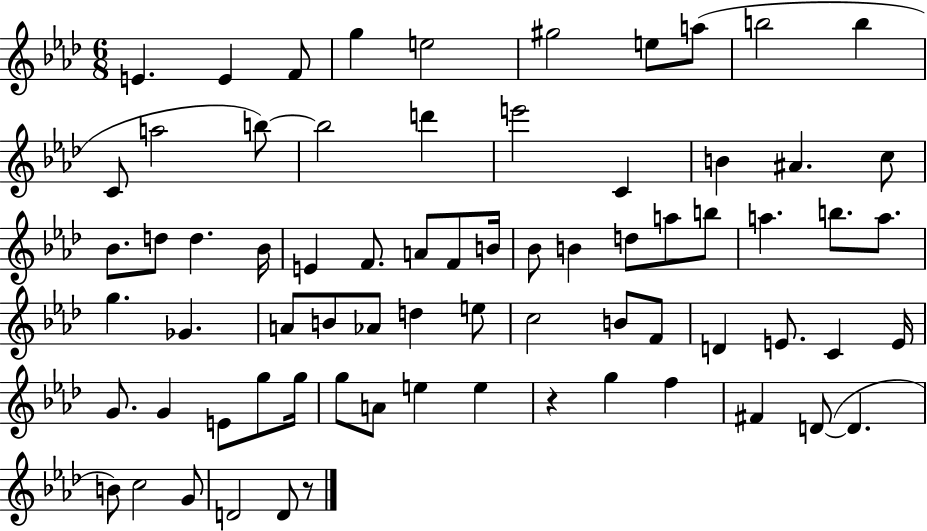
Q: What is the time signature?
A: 6/8